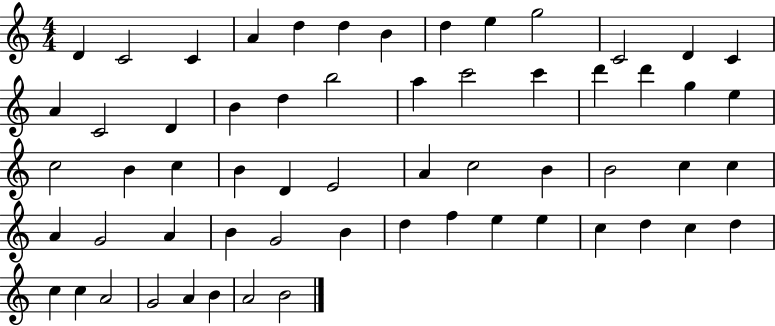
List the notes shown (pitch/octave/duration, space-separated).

D4/q C4/h C4/q A4/q D5/q D5/q B4/q D5/q E5/q G5/h C4/h D4/q C4/q A4/q C4/h D4/q B4/q D5/q B5/h A5/q C6/h C6/q D6/q D6/q G5/q E5/q C5/h B4/q C5/q B4/q D4/q E4/h A4/q C5/h B4/q B4/h C5/q C5/q A4/q G4/h A4/q B4/q G4/h B4/q D5/q F5/q E5/q E5/q C5/q D5/q C5/q D5/q C5/q C5/q A4/h G4/h A4/q B4/q A4/h B4/h